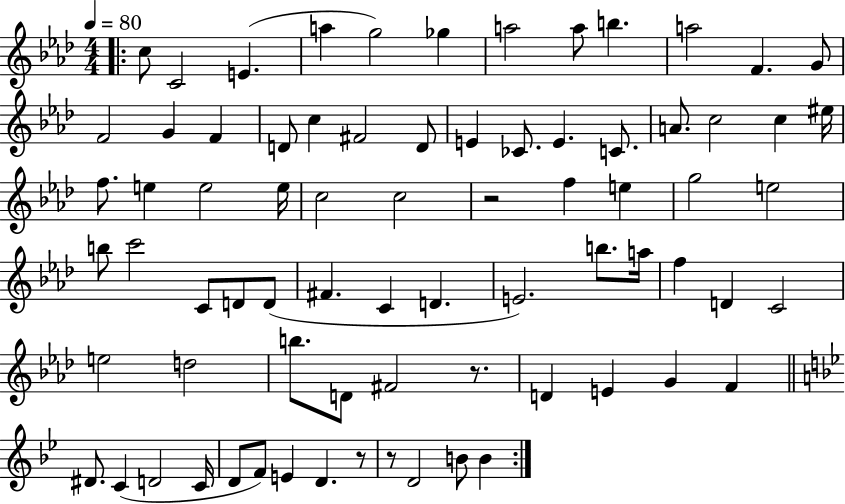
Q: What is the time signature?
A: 4/4